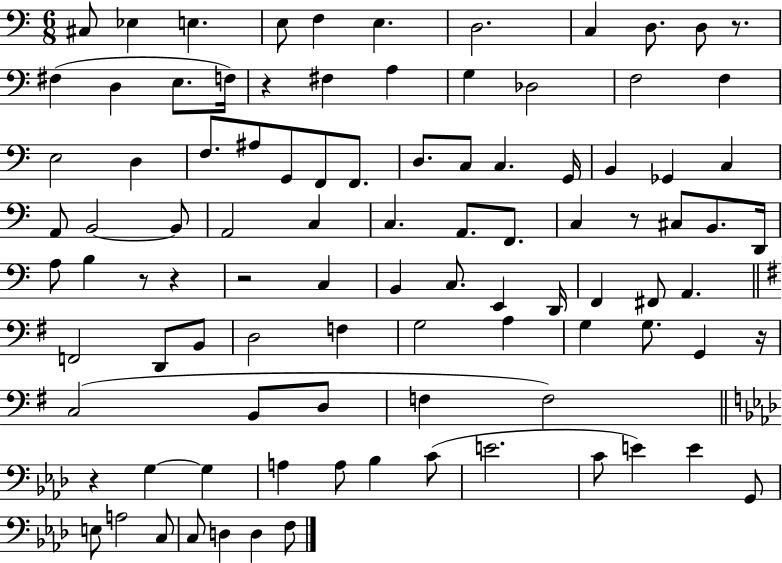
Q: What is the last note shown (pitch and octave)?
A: F3